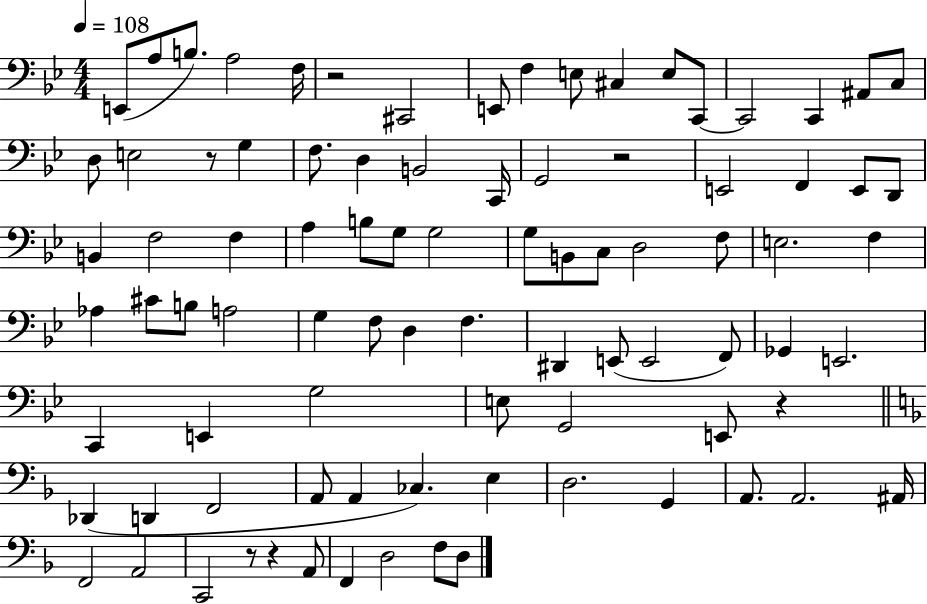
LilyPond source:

{
  \clef bass
  \numericTimeSignature
  \time 4/4
  \key bes \major
  \tempo 4 = 108
  e,8( a8 b8.) a2 f16 | r2 cis,2 | e,8 f4 e8 cis4 e8 c,8~ | c,2 c,4 ais,8 c8 | \break d8 e2 r8 g4 | f8. d4 b,2 c,16 | g,2 r2 | e,2 f,4 e,8 d,8 | \break b,4 f2 f4 | a4 b8 g8 g2 | g8 b,8 c8 d2 f8 | e2. f4 | \break aes4 cis'8 b8 a2 | g4 f8 d4 f4. | dis,4 e,8( e,2 f,8) | ges,4 e,2. | \break c,4 e,4 g2 | e8 g,2 e,8 r4 | \bar "||" \break \key f \major des,4( d,4 f,2 | a,8 a,4 ces4.) e4 | d2. g,4 | a,8. a,2. ais,16 | \break f,2 a,2 | c,2 r8 r4 a,8 | f,4 d2 f8 d8 | \bar "|."
}